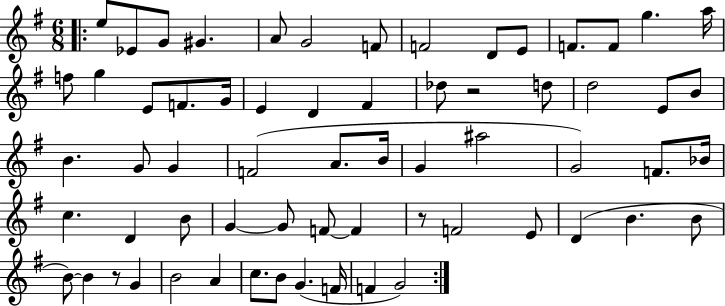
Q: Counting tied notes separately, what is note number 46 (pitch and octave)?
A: F4